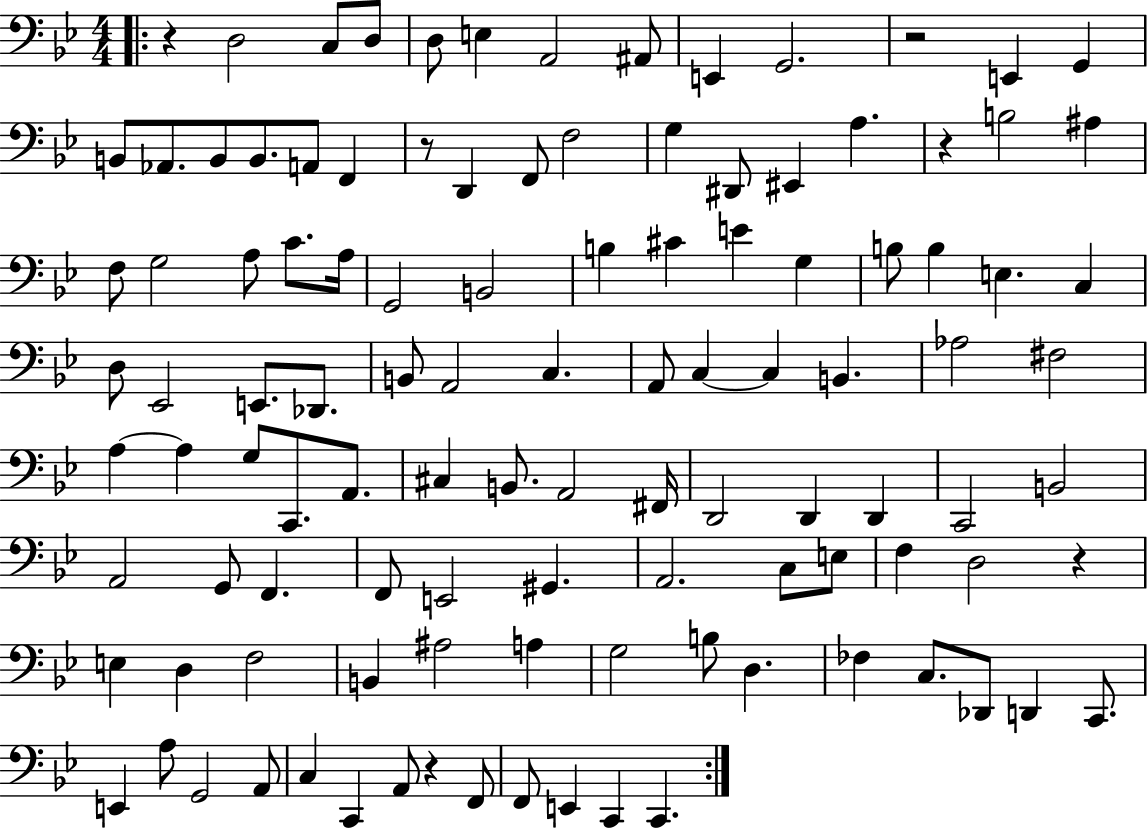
{
  \clef bass
  \numericTimeSignature
  \time 4/4
  \key bes \major
  \repeat volta 2 { \bar ".|:" r4 d2 c8 d8 | d8 e4 a,2 ais,8 | e,4 g,2. | r2 e,4 g,4 | \break b,8 aes,8. b,8 b,8. a,8 f,4 | r8 d,4 f,8 f2 | g4 dis,8 eis,4 a4. | r4 b2 ais4 | \break f8 g2 a8 c'8. a16 | g,2 b,2 | b4 cis'4 e'4 g4 | b8 b4 e4. c4 | \break d8 ees,2 e,8. des,8. | b,8 a,2 c4. | a,8 c4~ c4 b,4. | aes2 fis2 | \break a4~ a4 g8 c,8. a,8. | cis4 b,8. a,2 fis,16 | d,2 d,4 d,4 | c,2 b,2 | \break a,2 g,8 f,4. | f,8 e,2 gis,4. | a,2. c8 e8 | f4 d2 r4 | \break e4 d4 f2 | b,4 ais2 a4 | g2 b8 d4. | fes4 c8. des,8 d,4 c,8. | \break e,4 a8 g,2 a,8 | c4 c,4 a,8 r4 f,8 | f,8 e,4 c,4 c,4. | }
}